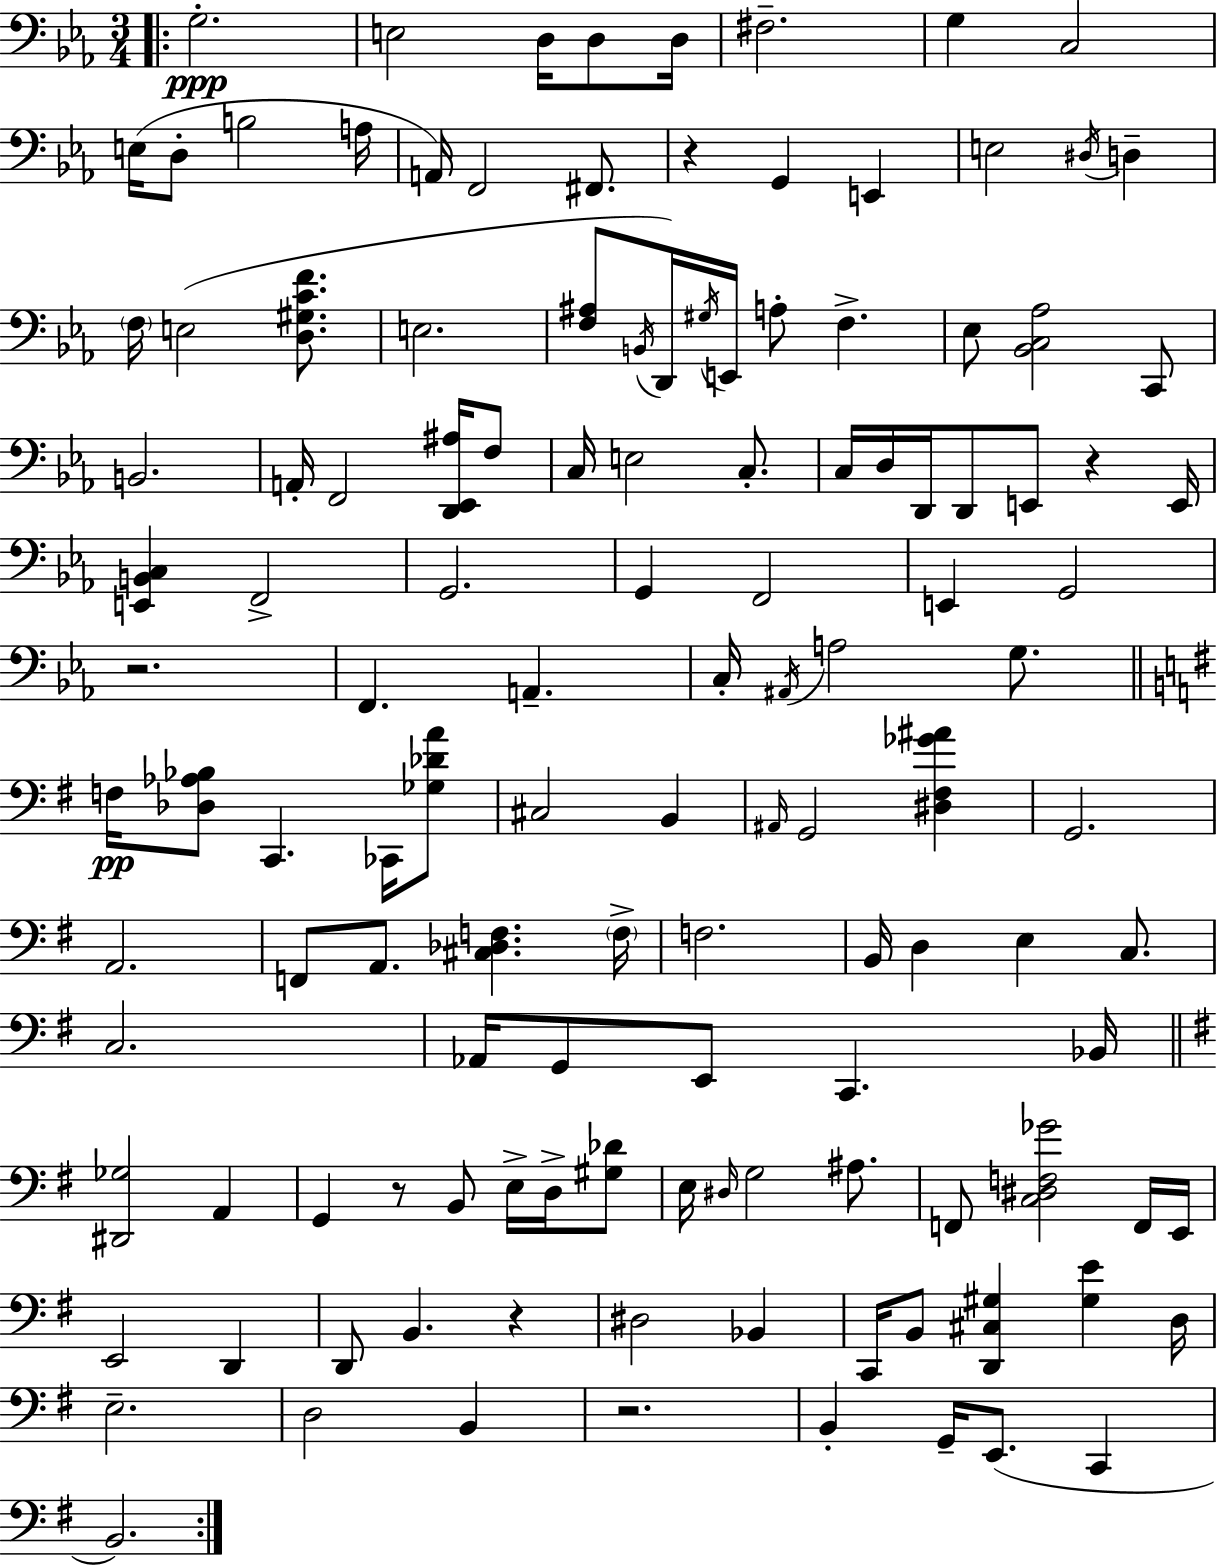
{
  \clef bass
  \numericTimeSignature
  \time 3/4
  \key ees \major
  \repeat volta 2 { \bar ".|:" g2.-.\ppp | e2 d16 d8 d16 | fis2.-- | g4 c2 | \break e16( d8-. b2 a16 | a,16) f,2 fis,8. | r4 g,4 e,4 | e2 \acciaccatura { dis16 } d4-- | \break \parenthesize f16 e2( <d gis c' f'>8. | e2. | <f ais>8 \acciaccatura { b,16 } d,16) \acciaccatura { gis16 } e,16 a8-. f4.-> | ees8 <bes, c aes>2 c,8 | \break b,2. | a,16-. f,2 <d, ees, ais>16 f8 | c16 e2 c8.-. | c16 d16 d,16 d,8 e,8 r4 e,16 | \break <e, b, c>4 f,2-> | g,2. | g,4 f,2 | e,4 g,2 | \break r2. | f,4. a,4.-- | c16-. \acciaccatura { ais,16 } a2 g8. | \bar "||" \break \key e \minor f16\pp <des aes bes>8 c,4. ces,16 <ges des' a'>8 | cis2 b,4 | \grace { ais,16 } g,2 <dis fis ges' ais'>4 | g,2. | \break a,2. | f,8 a,8. <cis des f>4. \parenthesize f16-> | f2. | b,16 d4 e4 c8. | \break c2. | aes,16 g,8 e,8 c,4. bes,16 | \bar "||" \break \key g \major <dis, ges>2 a,4 | g,4 r8 b,8 e16-> d16-> <gis des'>8 | e16 \grace { dis16 } g2 ais8. | f,8 <c dis f ges'>2 f,16 e,16 | \break e,2 d,4 | d,8 b,4. r4 | dis2 bes,4 | c,16 b,8 <d, cis gis>4 <gis e'>4 d16 | \break e2.-- | d2 b,4 | r2. | b,4-. g,16-- e,8.( c,4 | \break b,2.) | }
}